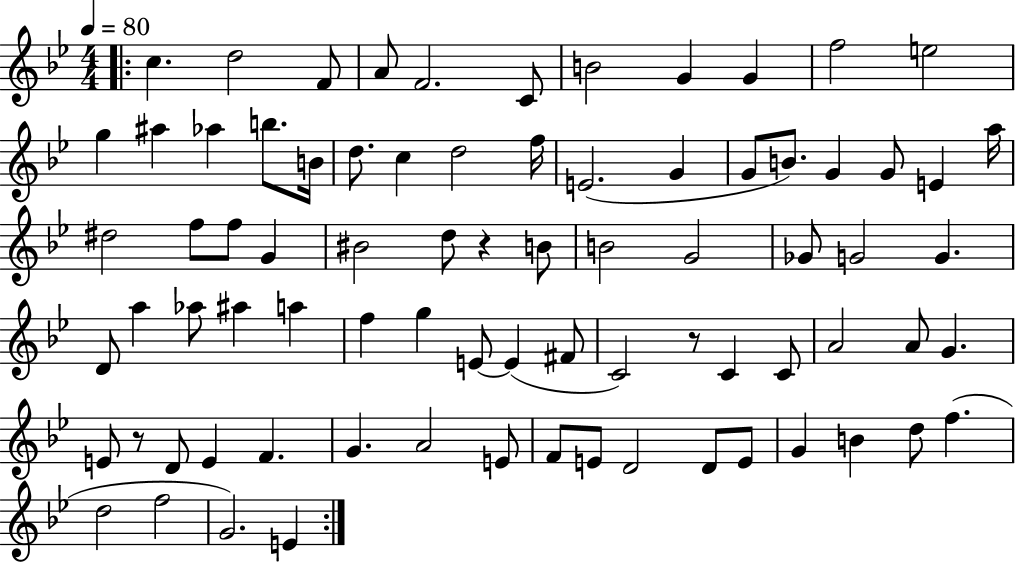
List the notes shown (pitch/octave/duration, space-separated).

C5/q. D5/h F4/e A4/e F4/h. C4/e B4/h G4/q G4/q F5/h E5/h G5/q A#5/q Ab5/q B5/e. B4/s D5/e. C5/q D5/h F5/s E4/h. G4/q G4/e B4/e. G4/q G4/e E4/q A5/s D#5/h F5/e F5/e G4/q B#4/h D5/e R/q B4/e B4/h G4/h Gb4/e G4/h G4/q. D4/e A5/q Ab5/e A#5/q A5/q F5/q G5/q E4/e E4/q F#4/e C4/h R/e C4/q C4/e A4/h A4/e G4/q. E4/e R/e D4/e E4/q F4/q. G4/q. A4/h E4/e F4/e E4/e D4/h D4/e E4/e G4/q B4/q D5/e F5/q. D5/h F5/h G4/h. E4/q